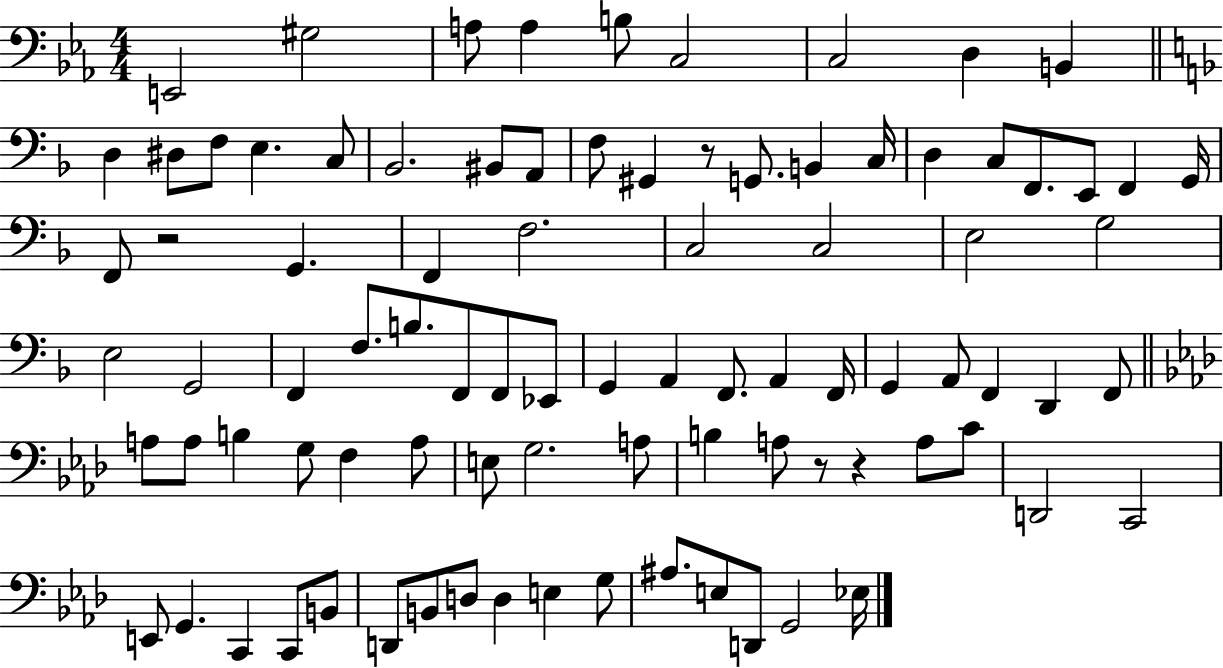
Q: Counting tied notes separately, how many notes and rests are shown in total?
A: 89